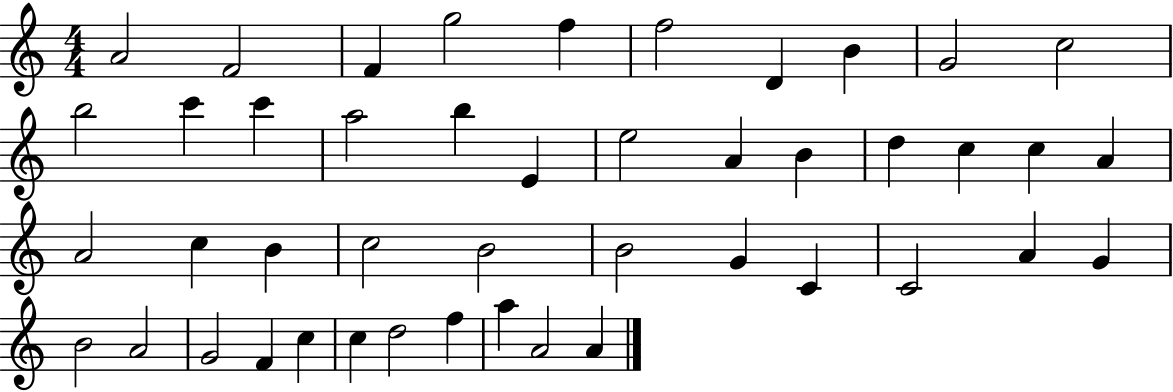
{
  \clef treble
  \numericTimeSignature
  \time 4/4
  \key c \major
  a'2 f'2 | f'4 g''2 f''4 | f''2 d'4 b'4 | g'2 c''2 | \break b''2 c'''4 c'''4 | a''2 b''4 e'4 | e''2 a'4 b'4 | d''4 c''4 c''4 a'4 | \break a'2 c''4 b'4 | c''2 b'2 | b'2 g'4 c'4 | c'2 a'4 g'4 | \break b'2 a'2 | g'2 f'4 c''4 | c''4 d''2 f''4 | a''4 a'2 a'4 | \break \bar "|."
}